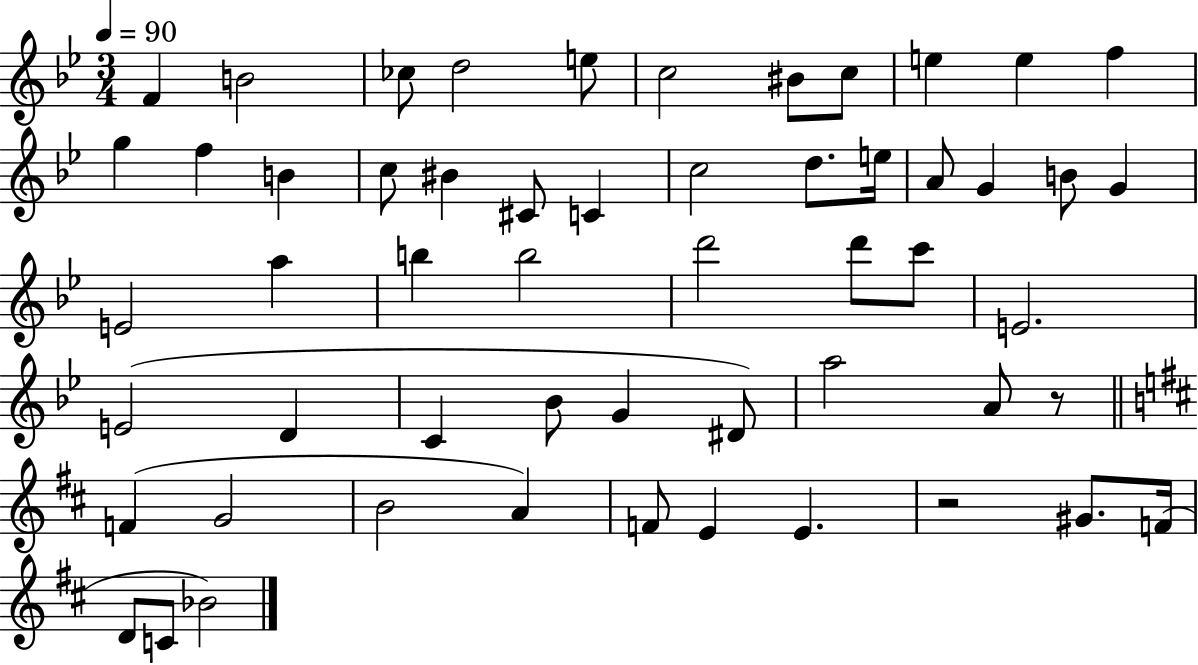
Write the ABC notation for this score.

X:1
T:
M:3/4
L:1/8
Q:1/4=90
K:Bb
F2 =B4 | _c d4 =e | c4 ^B c | =e2 =e2 f2 |
g2 f2 =B2 | c ^B2 ^C =C2 | c4 d3/2 =e/2 | A G2 =B G2 |
=E4 a2 | =b2 =b4 | d'4 d' c' | =E6 |
(=E4 D2 | C2 B G2 ^D) | a4 A z ||
K:D
(=F2 G4 | B4 A2) | =F E2 E3 | z4 ^G3/2 (=F/2 |
D =C _B4) |]